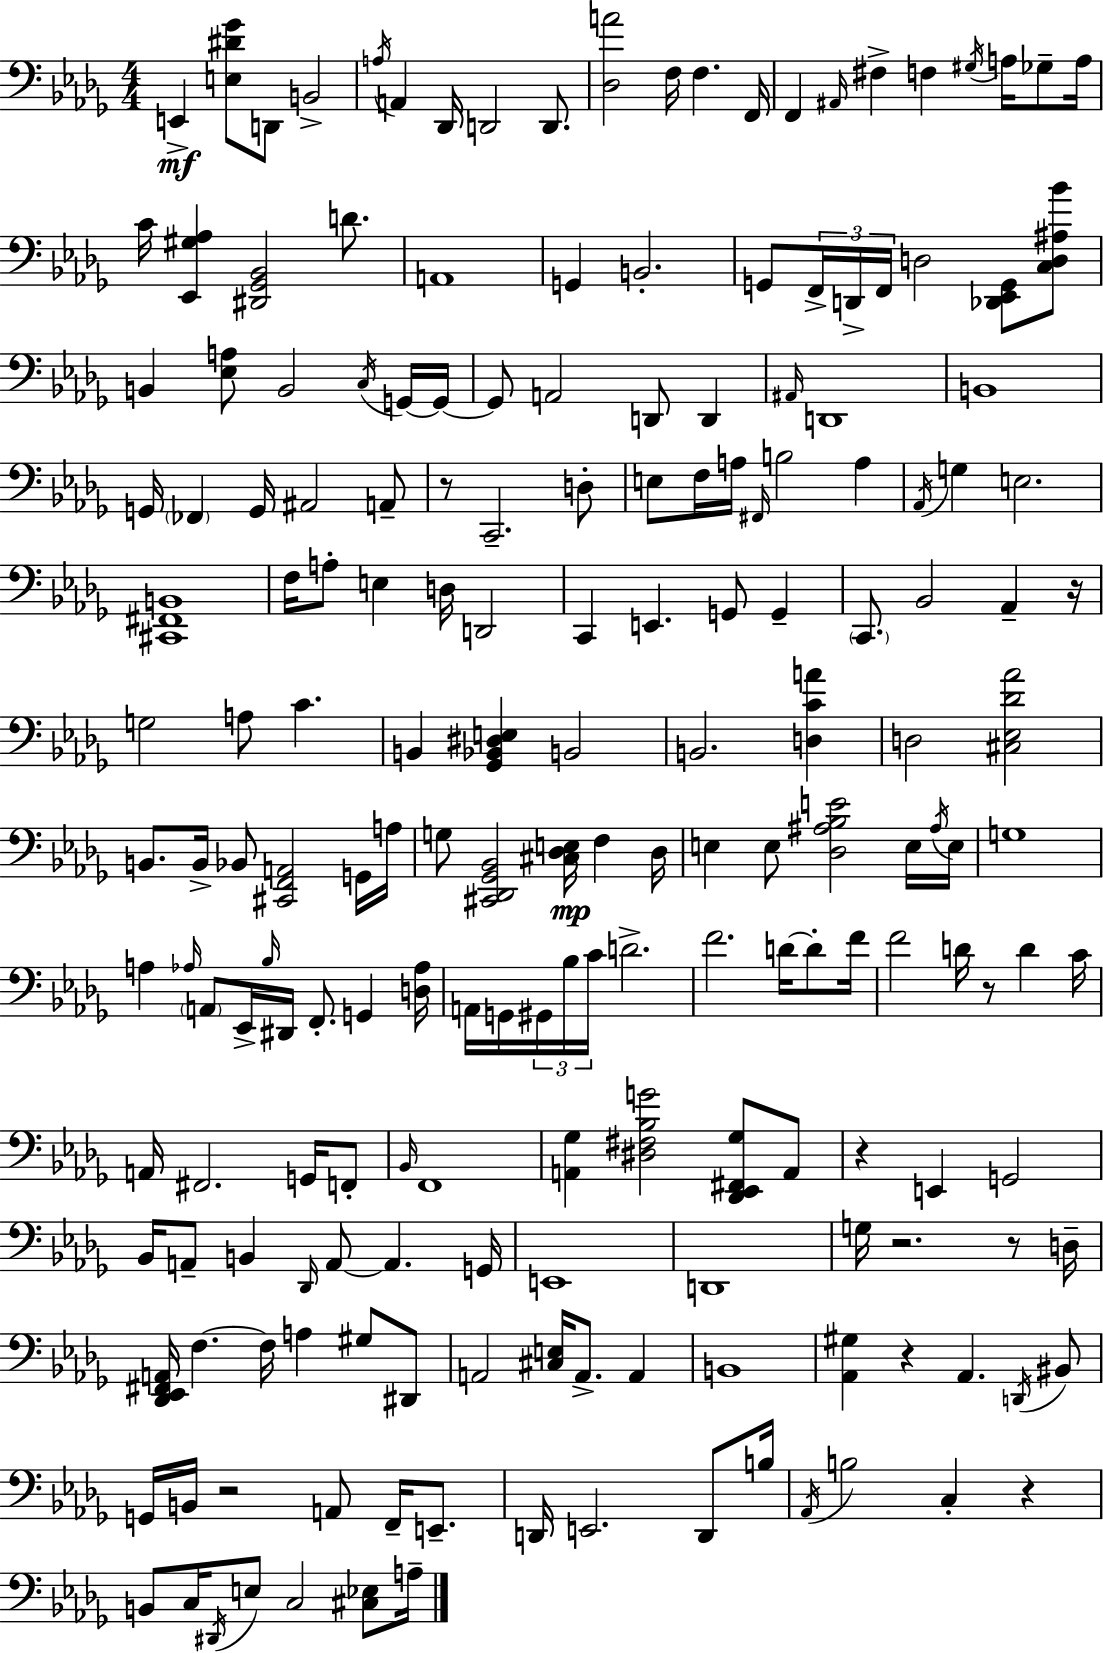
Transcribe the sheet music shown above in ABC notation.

X:1
T:
M:4/4
L:1/8
K:Bbm clef=bass
!mf!!accent!=E,,2 [=E,^DG] =D,, !accent!=B,,4 | {/=A,/2} =A,,2 D,,/2 =D,,4 =D,,3/2 | [D,=A]4 F,/2 F,3 F,,/2 | F,,2 {^A,,/2} !accent!^F,2 =F,2 {/^G,/2} =A,/2 !tenuto!_G, =A,/2 |
C/2 [E,,^G,A,]2 [^D,,_G,,B,,]4 =D3/2 | =A,,8 | =G,,2 .=B,,6 | =G,, (3!accent!F,,/2 !accent!=D,,/2 F,,/2 =D,4 [_D,,E,,=G,,] [C,=D,^A,B] |
=B,,2 [E,=A,] =B,,4 {/C,/2} =G,,/2- =G,,/2- | =G,, =A,,4 =D,, =D,,2 | {^A,,/2} =D,,8 | =B,,8 |
=G,,/2 _F,,2 =G,,/2 ^A,,4 !tenuto!=A,, | z !tenuto!C,,6 .=D, | =E, F,/2 =A,/2 {^F,,/2} =B,4 =A,2 | {/A,,/2} =G,2 =E,6 |
[^C,,^F,,=B,,]8 | F,/2 .=A, =E,2 =D,/2 =D,,4 | C,,2 =E,,3 =G,, !tenuto!=G,,2 | C,,3/2 B,,4 !tenuto!A,,2 z/2 |
=G,4 =A, C3 | =B,,2 [G,,_B,,^D,=E,]2 =B,,4 | =B,,6 [=D,C=A]2 | =D,4 [^C,E,_DA]4 |
=B,,3/2 !accent!=B,,/2 _B,, [^C,,F,,=A,,]4 =G,,/2 =A,/2 | =G, [^C,,D,,_G,,B,,]4 !mp![^C,D,=E,]/2 F,2 D,/2 | =E,2 =E, [D,^A,B,=E]4 =E,/2 {/^A,/2} =E,/2 | =G,8 |
=A,2 {_A,/2} =A,, !accent!E,,/2 {B,/2} ^D,,/2 .F,,3/2 =G,,2 [=D,_A,]/2 | =A,,/2 =G,,/2 (3^G,,/2 B,/2 C/2 !accent!=D6 | F6 =D/2- .=D F/2 | F4 =D/2 z =D2 C/2 |
=A,,/2 ^F,,6 =G,,/2 .=F,, | {B,,/2} F,,8 | [=A,,G,]2 [^D,^F,B,=G]4 [_D,,E,,^F,,_G,] =A,, | z2 =E,,2 =G,,4 |
B,,/2 !tenuto!=A,, =B,,2 {D,,/2} =A,,- =A,,3 =G,,/2 | =E,,8 | =D,,8 | =G,/2 z6 z !tenuto!=D,/2 |
[D,,E,,^F,,=A,,]/2 =F,3- =F,/2 =A,2 ^G, ^D,, | =A,,4 [^C,=E,]/2 !accent!=A,,3/2 =A,,2 | =B,,8 | [A,,^G,]2 z2 A,,3 {/=D,,/2} ^B,, |
=G,,/2 =B,,/2 z4 =A,, !tenuto!F,,/2 !tenuto!=E,,3/2 | =D,,/2 =E,,6 =D,, =B,/2 | {/A,,/2} =B,4 .C,2 z2 | =B,, C,/2 {/^D,,/2} =E, C,4 [^C,_E,] !tenuto!=A,/2 |]